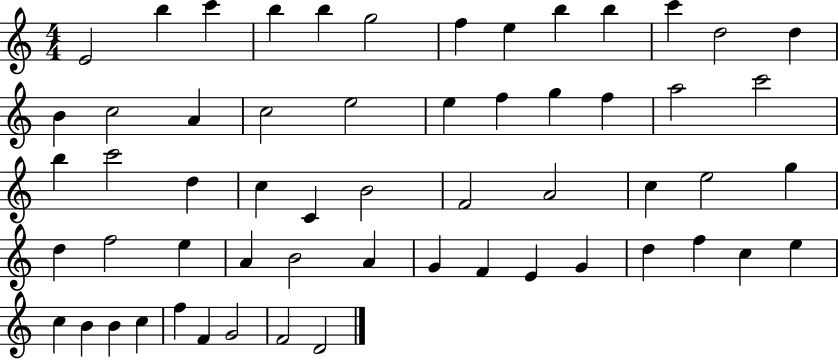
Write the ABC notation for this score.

X:1
T:
M:4/4
L:1/8
K:C
E4 b2 c'2 | b2 b2 g4 | f2 e2 b2 b2 | c'2 d4 d2 |
B2 c4 A2 | c4 e4 | e2 f2 g2 f2 | a4 c'4 |
b2 c'4 d2 | c2 C2 B4 | F4 A4 | c2 e4 g2 |
d2 f4 e2 | A2 B4 A2 | G2 F2 E2 G2 | d2 f2 c2 e2 |
c2 B2 B2 c2 | f2 F2 G4 | F4 D4 |]